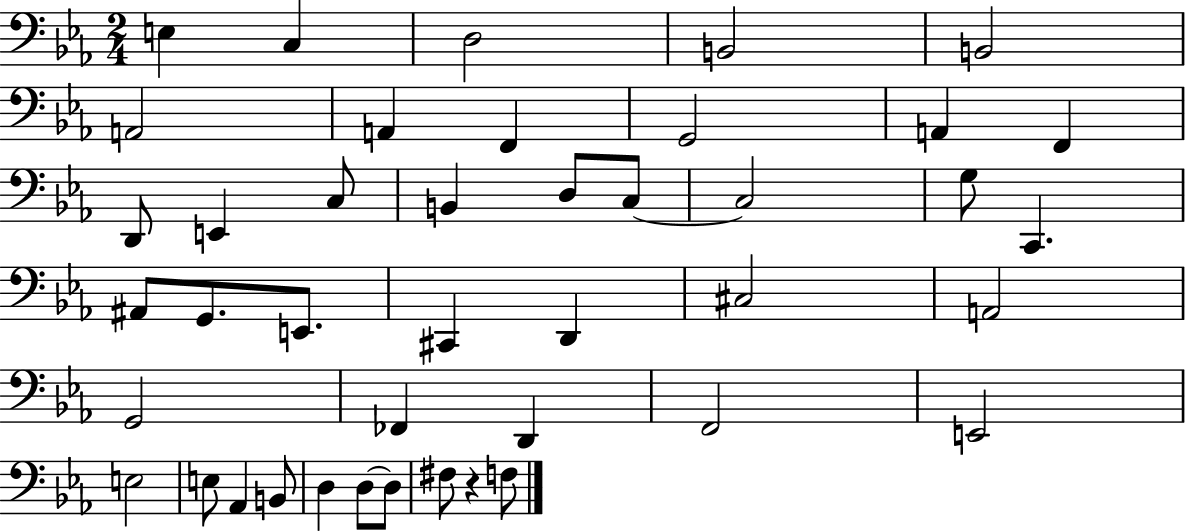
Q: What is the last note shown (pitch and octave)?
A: F3